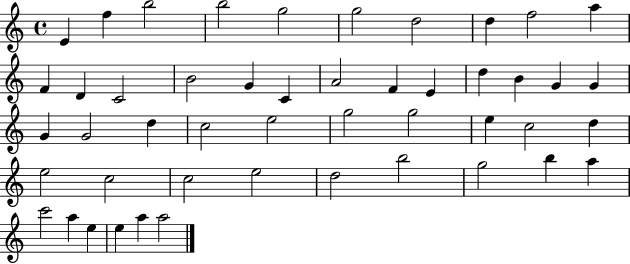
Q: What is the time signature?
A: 4/4